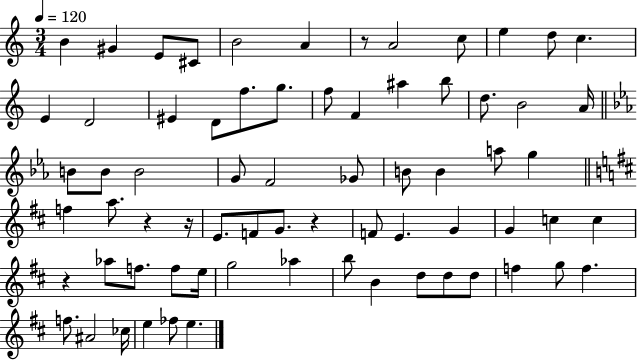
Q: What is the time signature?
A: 3/4